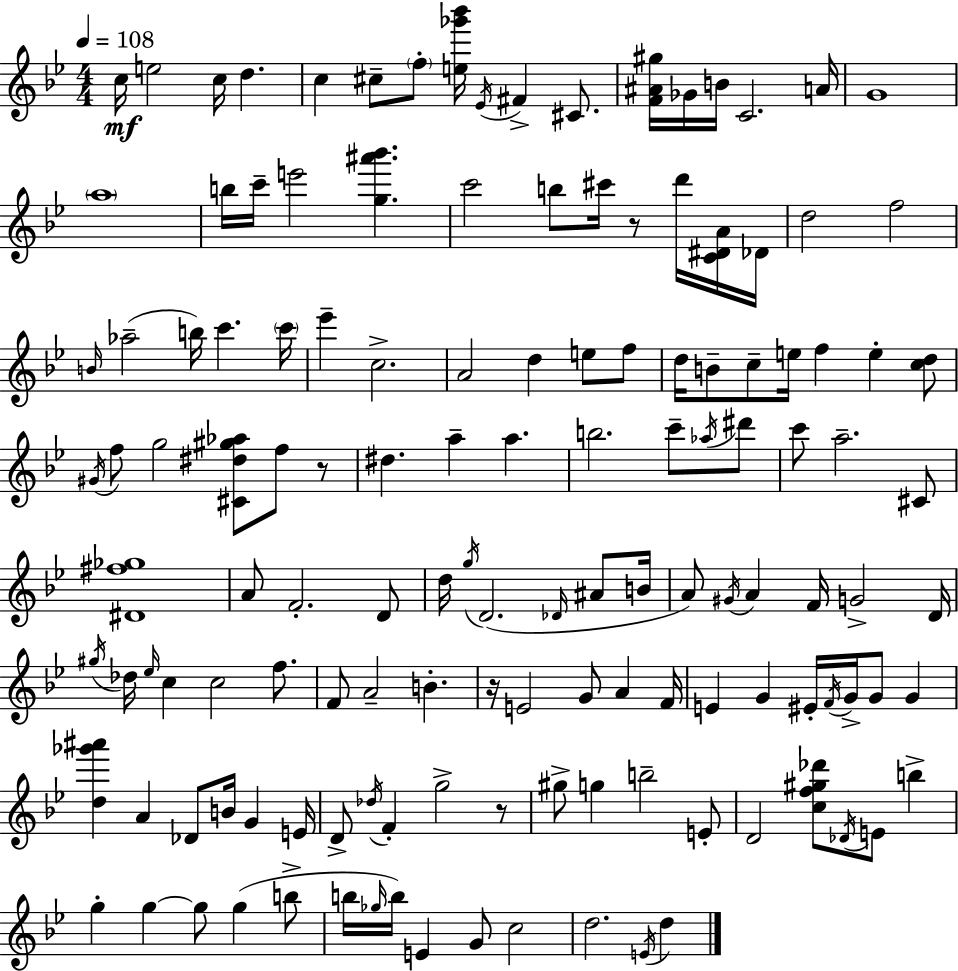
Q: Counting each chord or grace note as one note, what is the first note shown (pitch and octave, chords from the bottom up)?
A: C5